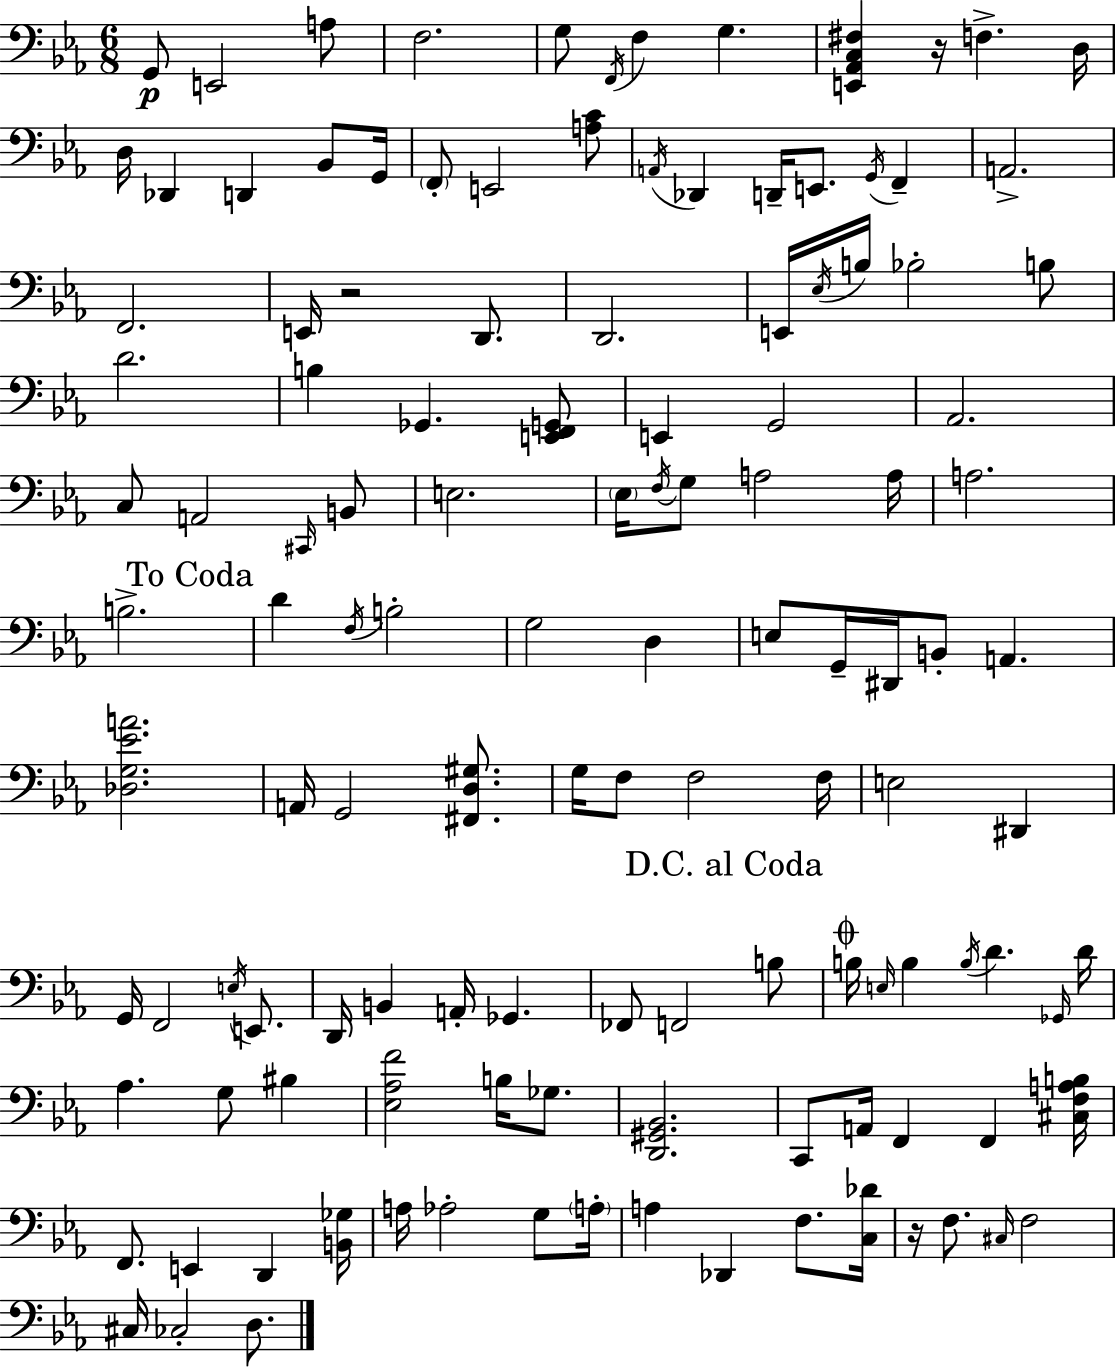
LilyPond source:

{
  \clef bass
  \numericTimeSignature
  \time 6/8
  \key c \minor
  g,8\p e,2 a8 | f2. | g8 \acciaccatura { f,16 } f4 g4. | <e, aes, c fis>4 r16 f4.-> d16 | \break d16 des,4 d,4 bes,8 g,16 | \parenthesize f,8-. e,2 <a c'>8 | \acciaccatura { a,16 } des,4 d,16-- e,8. \acciaccatura { g,16 } f,4-- | a,2.-> | \break f,2. | e,16 r2 d,8. | d,2. | e,16 \acciaccatura { ees16 } b16 bes2-. b8 | \break d'2. | b4 ges,4. <e, f, g,>8 | e,4 g,2 | aes,2. | \break c8 a,2 \grace { cis,16 } b,8 | e2. | \parenthesize ees16 \acciaccatura { f16 } g8 a2 a16 | a2. | \break b2.-> | \once \override Score.RehearsalMark.break-visibility = #begin-of-line-invisible \once \override Score.RehearsalMark.self-alignment-X = #RIGHT \mark "To Coda" d'4 \acciaccatura { f16 } b2-. | g2 d4 | e8 g,16-- dis,16 b,8-. a,4. | \break <des g ees' a'>2. | a,16 g,2 <fis, d gis>8. | g16 f8 f2 f16 | e2 dis,4 | \break g,16 f,2 \acciaccatura { e16 } e,8. | d,16 b,4 a,16-. ges,4. | fes,8 f,2 b8 | \once \override Score.RehearsalMark.break-visibility = #begin-of-line-invisible \once \override Score.RehearsalMark.self-alignment-X = #RIGHT \mark "D.C. al Coda" <>^\markup { \musicglyph "scripts.coda" } b16 \grace { e16 } b4 \acciaccatura { b16 } d'4. \grace { ges,16 } d'16 | \break aes4. g8 bis4 | <ees aes f'>2 b16 ges8. | <d, gis, bes,>2. | c,8 a,16 f,4 f,4 <cis f a b>16 | \break f,8. e,4 d,4 <b, ges>16 | a16 aes2-. g8 \parenthesize a16-. | a4 des,4 f8. <c des'>16 | r16 f8. \grace { cis16 } f2 | \break cis16 ces2-. d8. | \bar "|."
}